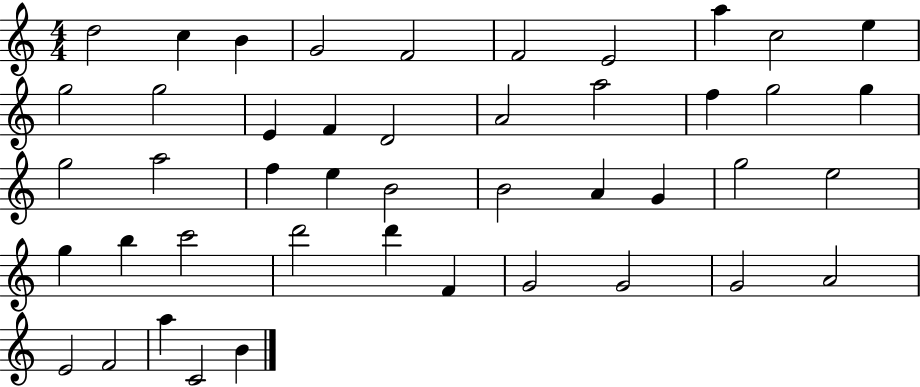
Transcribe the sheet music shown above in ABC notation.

X:1
T:
M:4/4
L:1/8
K:C
d4 c2 B2 | G4 F4 | F4 E4 | a2 c4 e2 |
g4 g4 | E2 F2 D4 | A4 a4 | f2 g4 g2 |
g4 a4 | f2 e2 B4 | B4 A2 G2 | g4 e4 |
g2 b2 c'4 | d'4 d'2 F2 | G4 G4 | G4 A4 |
E4 F4 | a2 C4 B2 |]